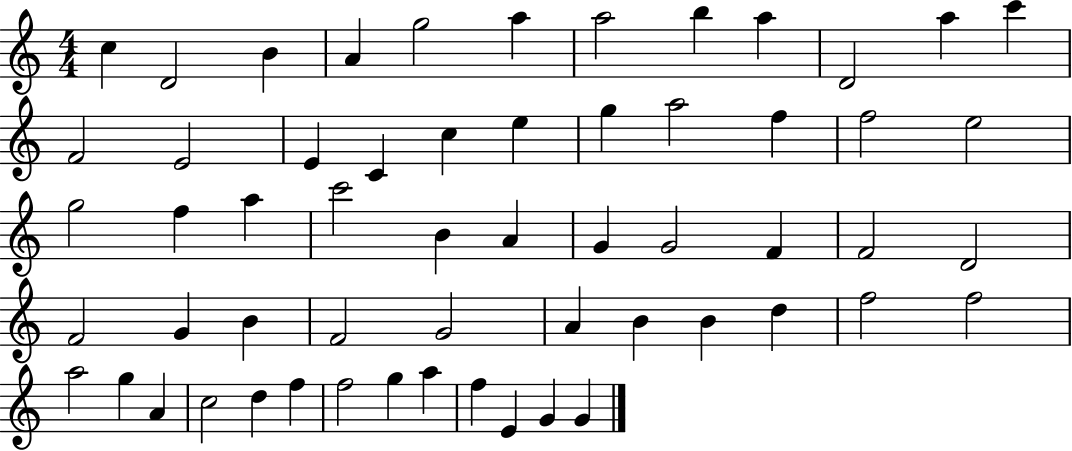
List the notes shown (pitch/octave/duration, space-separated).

C5/q D4/h B4/q A4/q G5/h A5/q A5/h B5/q A5/q D4/h A5/q C6/q F4/h E4/h E4/q C4/q C5/q E5/q G5/q A5/h F5/q F5/h E5/h G5/h F5/q A5/q C6/h B4/q A4/q G4/q G4/h F4/q F4/h D4/h F4/h G4/q B4/q F4/h G4/h A4/q B4/q B4/q D5/q F5/h F5/h A5/h G5/q A4/q C5/h D5/q F5/q F5/h G5/q A5/q F5/q E4/q G4/q G4/q